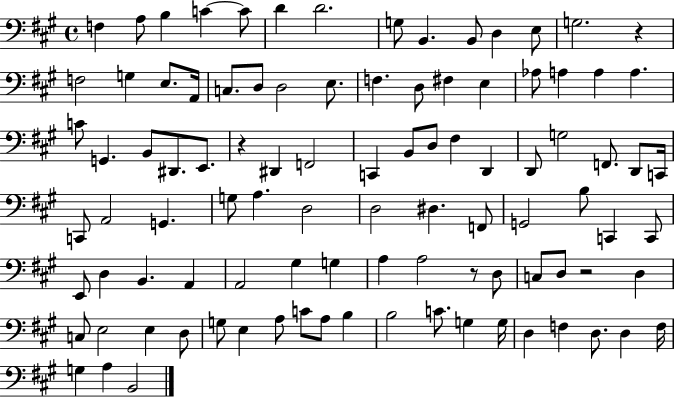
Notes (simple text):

F3/q A3/e B3/q C4/q C4/e D4/q D4/h. G3/e B2/q. B2/e D3/q E3/e G3/h. R/q F3/h G3/q E3/e. A2/s C3/e. D3/e D3/h E3/e. F3/q. D3/e F#3/q E3/q Ab3/e A3/q A3/q A3/q. C4/e G2/q. B2/e D#2/e. E2/e. R/q D#2/q F2/h C2/q B2/e D3/e F#3/q D2/q D2/e G3/h F2/e. D2/e C2/s C2/e A2/h G2/q. G3/e A3/q. D3/h D3/h D#3/q. F2/e G2/h B3/e C2/q C2/e E2/e D3/q B2/q. A2/q A2/h G#3/q G3/q A3/q A3/h R/e D3/e C3/e D3/e R/h D3/q C3/e E3/h E3/q D3/e G3/e E3/q A3/e C4/e A3/e B3/q B3/h C4/e. G3/q G3/s D3/q F3/q D3/e. D3/q F3/s G3/q A3/q B2/h